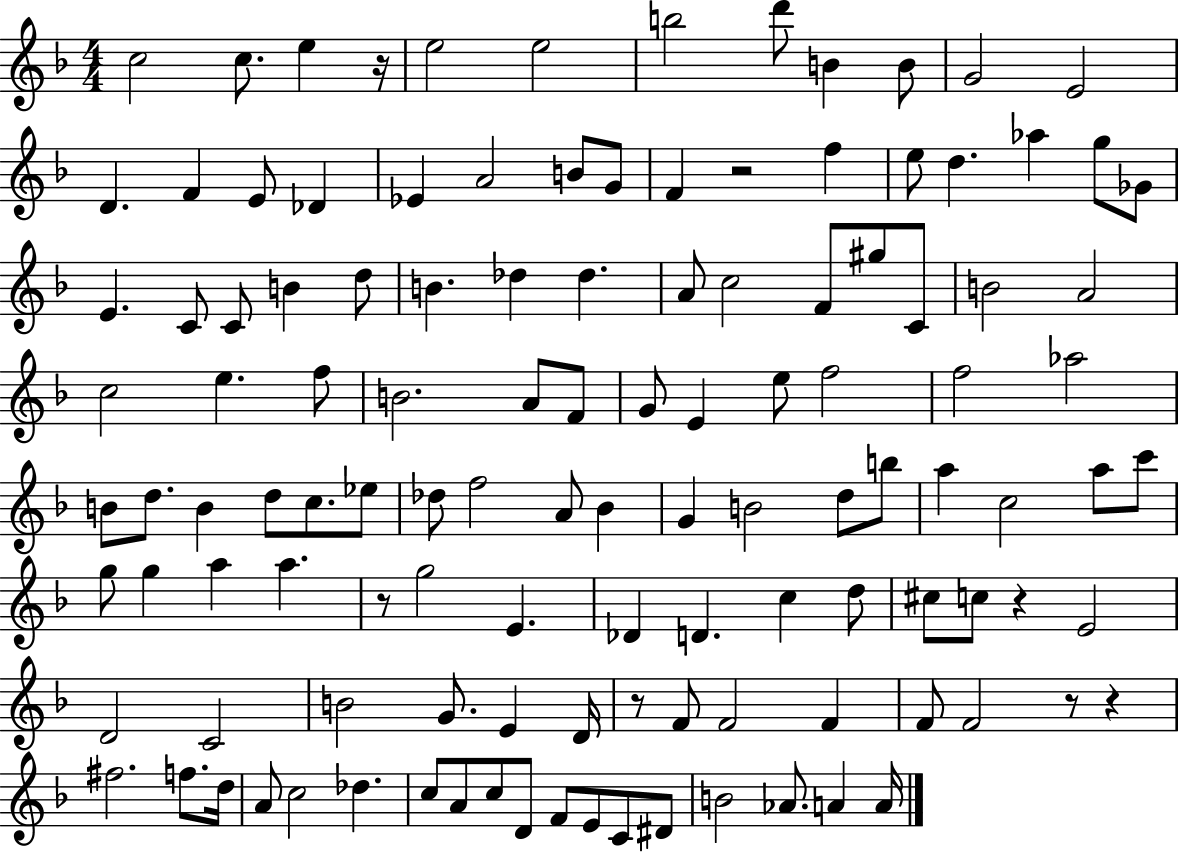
C5/h C5/e. E5/q R/s E5/h E5/h B5/h D6/e B4/q B4/e G4/h E4/h D4/q. F4/q E4/e Db4/q Eb4/q A4/h B4/e G4/e F4/q R/h F5/q E5/e D5/q. Ab5/q G5/e Gb4/e E4/q. C4/e C4/e B4/q D5/e B4/q. Db5/q Db5/q. A4/e C5/h F4/e G#5/e C4/e B4/h A4/h C5/h E5/q. F5/e B4/h. A4/e F4/e G4/e E4/q E5/e F5/h F5/h Ab5/h B4/e D5/e. B4/q D5/e C5/e. Eb5/e Db5/e F5/h A4/e Bb4/q G4/q B4/h D5/e B5/e A5/q C5/h A5/e C6/e G5/e G5/q A5/q A5/q. R/e G5/h E4/q. Db4/q D4/q. C5/q D5/e C#5/e C5/e R/q E4/h D4/h C4/h B4/h G4/e. E4/q D4/s R/e F4/e F4/h F4/q F4/e F4/h R/e R/q F#5/h. F5/e. D5/s A4/e C5/h Db5/q. C5/e A4/e C5/e D4/e F4/e E4/e C4/e D#4/e B4/h Ab4/e. A4/q A4/s